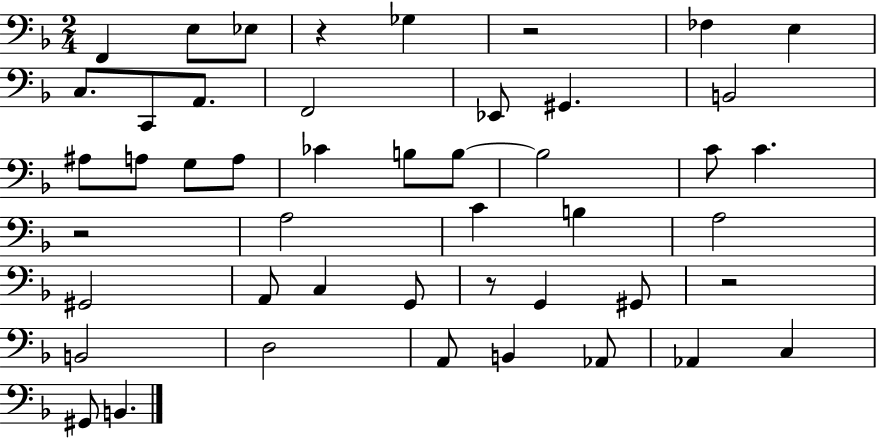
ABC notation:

X:1
T:
M:2/4
L:1/8
K:F clef=bass
F,,2 E, _E, | z2 _G,2 | z4 | _F,2 E,2 |
C,3/2 C,, A,,3/2 | F,,4 | _E,, ^G,,3 | =B,,4 |
^A, =A, G, =A, | _C2 =B, =B,- | =B,4 | C C3 |
z4 | A,4 | C2 =B,2 | A,4 |
^G,,4 | A,, C,2 G,, | z G,,2 ^G,, | z4 |
=B,,4 | D,4 | A,, =B,,2 _A,, | _A,,2 C,2 |
^G,, =B,,3 |]